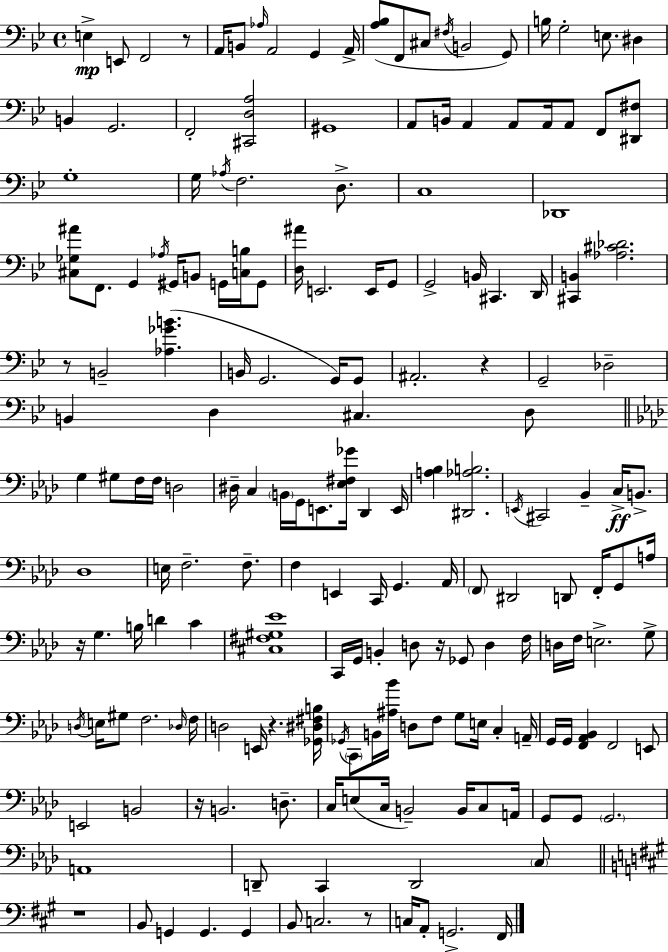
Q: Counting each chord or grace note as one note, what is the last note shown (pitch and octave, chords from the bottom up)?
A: F#2